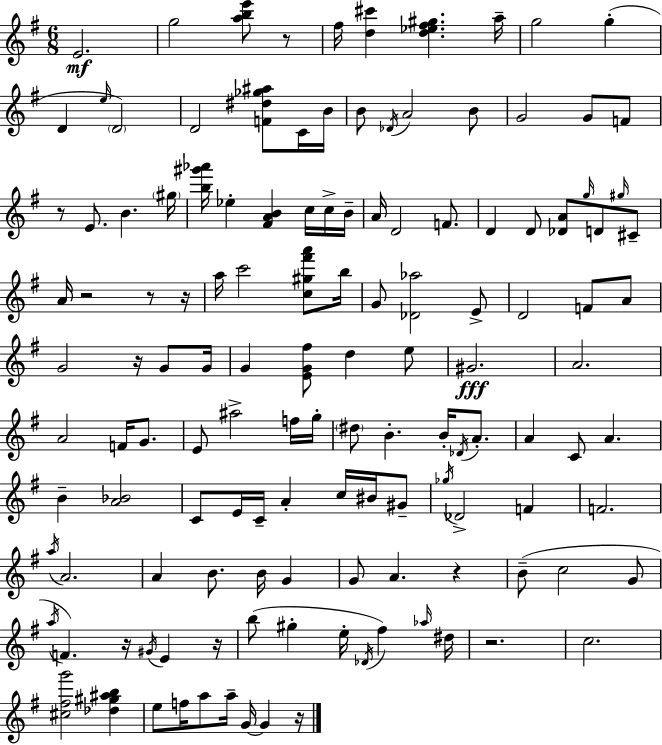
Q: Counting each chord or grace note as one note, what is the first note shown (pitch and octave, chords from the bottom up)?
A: E4